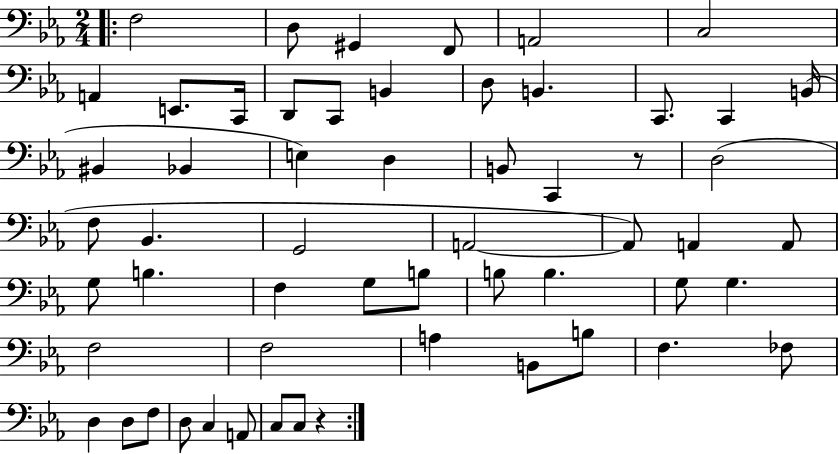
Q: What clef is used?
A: bass